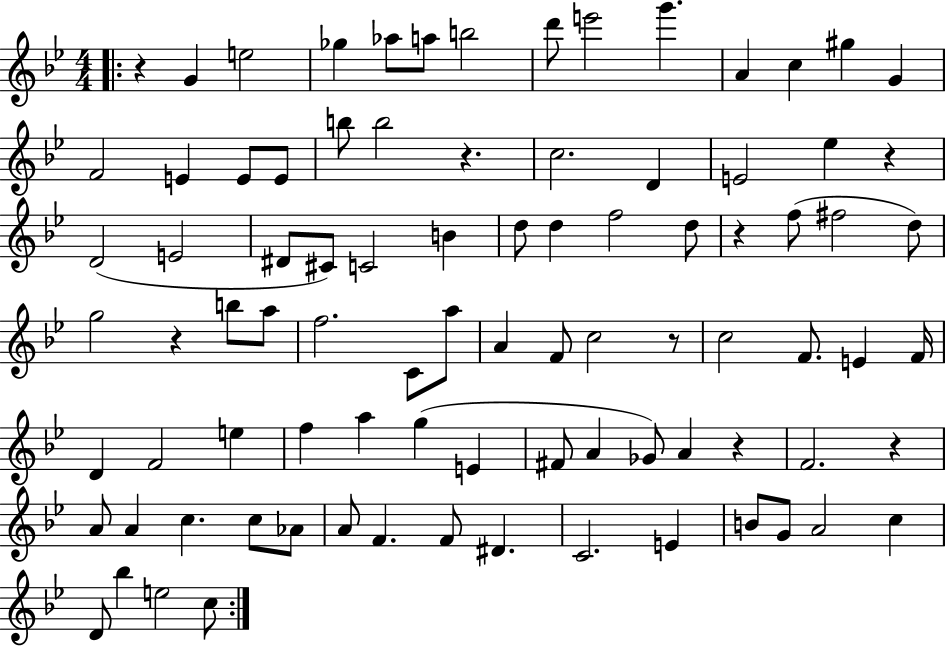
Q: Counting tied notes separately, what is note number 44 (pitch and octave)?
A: F4